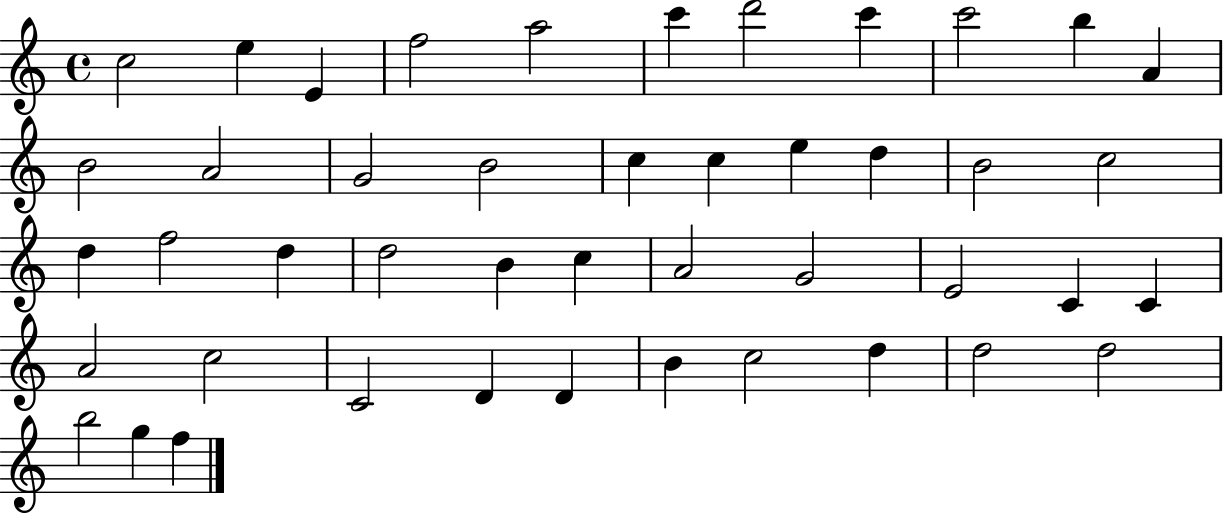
{
  \clef treble
  \time 4/4
  \defaultTimeSignature
  \key c \major
  c''2 e''4 e'4 | f''2 a''2 | c'''4 d'''2 c'''4 | c'''2 b''4 a'4 | \break b'2 a'2 | g'2 b'2 | c''4 c''4 e''4 d''4 | b'2 c''2 | \break d''4 f''2 d''4 | d''2 b'4 c''4 | a'2 g'2 | e'2 c'4 c'4 | \break a'2 c''2 | c'2 d'4 d'4 | b'4 c''2 d''4 | d''2 d''2 | \break b''2 g''4 f''4 | \bar "|."
}